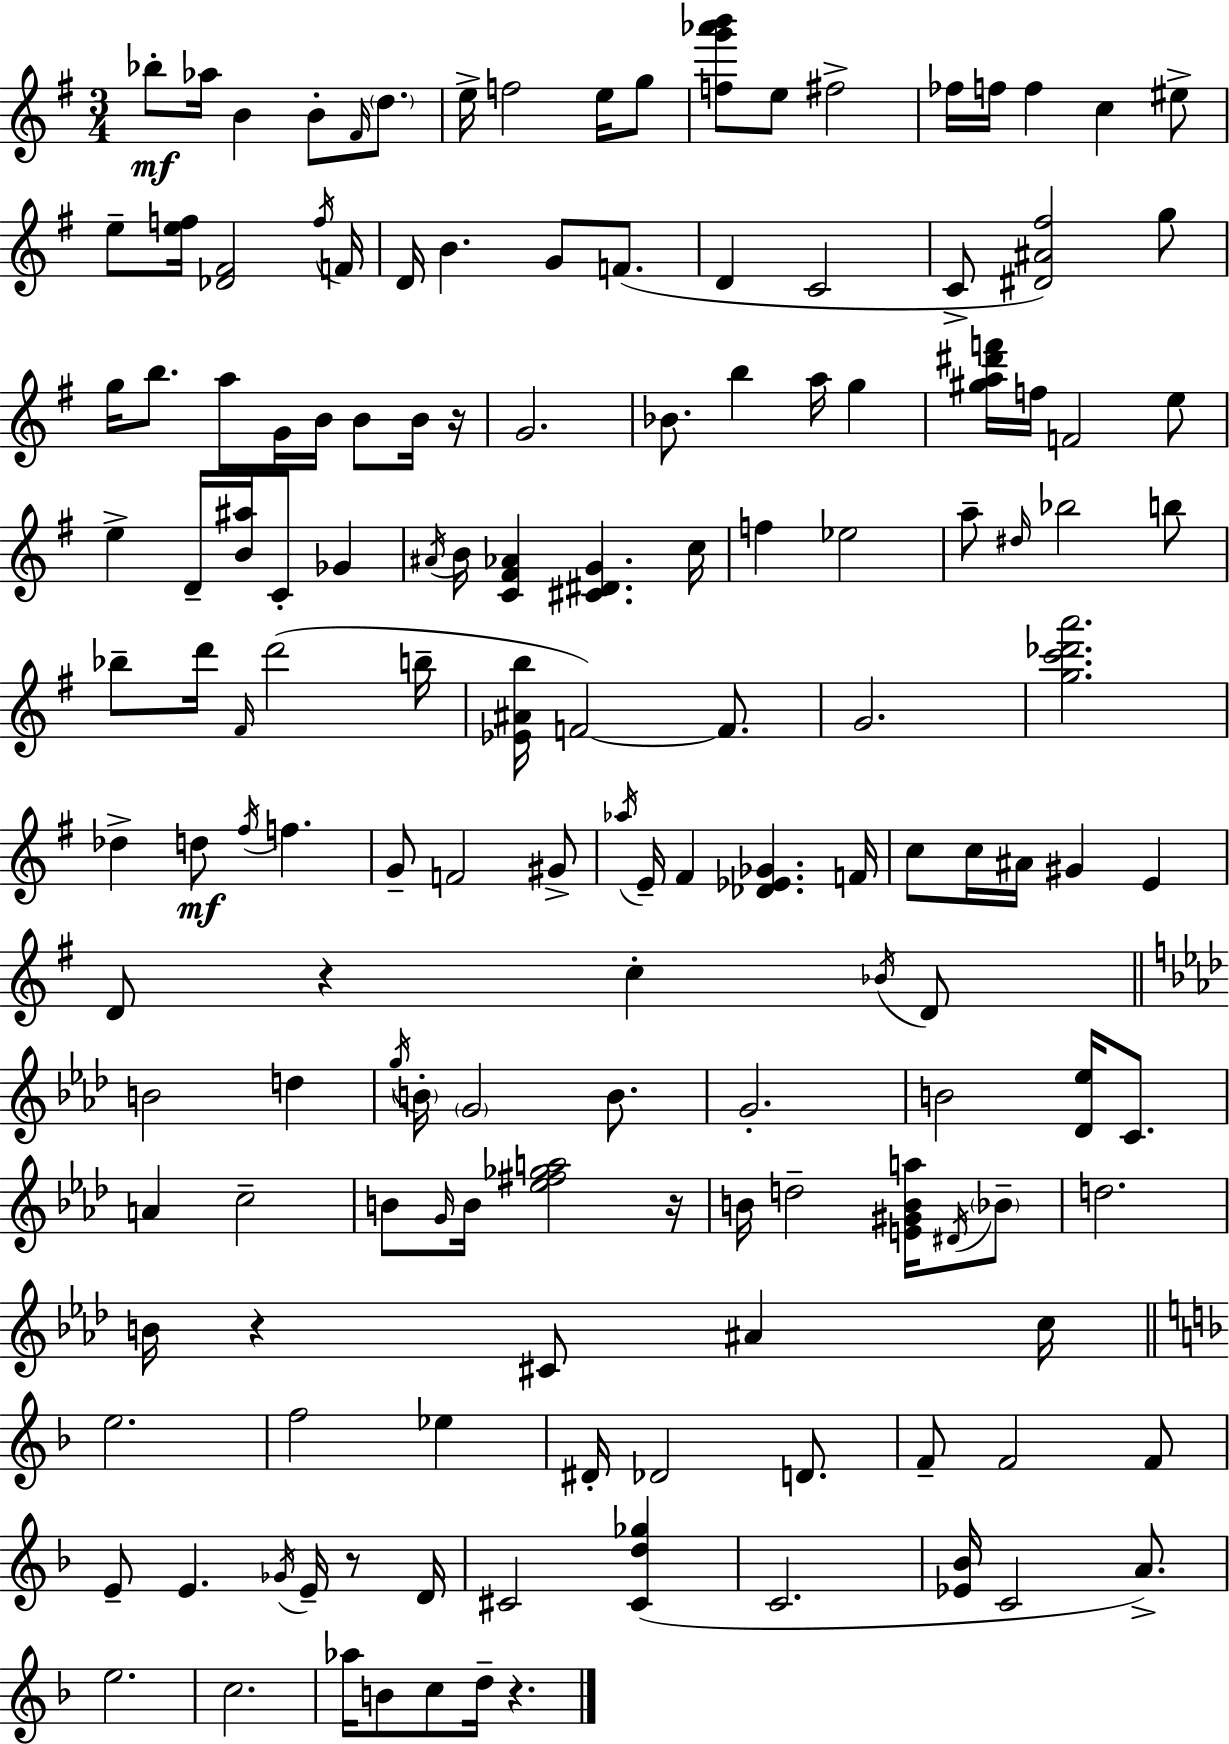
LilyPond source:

{
  \clef treble
  \numericTimeSignature
  \time 3/4
  \key e \minor
  bes''8-.\mf aes''16 b'4 b'8-. \grace { fis'16 } \parenthesize d''8. | e''16-> f''2 e''16 g''8 | <f'' g''' aes''' b'''>8 e''8 fis''2-> | fes''16 f''16 f''4 c''4 eis''8-> | \break e''8-- <e'' f''>16 <des' fis'>2 \acciaccatura { f''16 } f'16 | d'16 b'4. g'8 f'8.( | d'4 c'2 | c'8-> <dis' ais' fis''>2) g''8 | \break g''16 b''8. a''8 g'16 b'16 b'8 b'16 r16 | g'2. | bes'8. b''4 a''16 g''4 | <gis'' a'' dis''' f'''>16 f''16 f'2 e''8 | \break e''4-> d'16-- <b' ais''>16 c'8-. ges'4 | \acciaccatura { ais'16 } b'16 <c' fis' aes'>4 <cis' dis' g'>4. c''16 | f''4 ees''2 | a''8-- \grace { dis''16 } bes''2 b''8 | \break bes''8-- d'''16 \grace { fis'16 }( d'''2 b''16-- | <ees' ais' b''>16 f'2~) f'8. | g'2. | <g'' c''' des''' a'''>2. | \break des''4-> d''8\mf \acciaccatura { fis''16 } f''4. | g'8-- f'2 gis'8-> | \acciaccatura { aes''16 } e'16-- fis'4 <des' ees' ges'>4. f'16 | c''8 c''16 ais'16 gis'4 e'4 | \break d'8 r4 c''4-. \acciaccatura { bes'16 } d'8 | \bar "||" \break \key f \minor b'2 d''4 | \acciaccatura { g''16 } \parenthesize b'16-. \parenthesize g'2 b'8. | g'2.-. | b'2 <des' ees''>16 c'8. | \break a'4 c''2-- | b'8 \grace { g'16 } b'16 <ees'' fis'' ges'' a''>2 r16 | b'16 d''2-- <e' gis' b' a''>16 \acciaccatura { dis'16 } \parenthesize bes'8-- | d''2. | \break b'16 r4 cis'8 ais'4 c''16 | \bar "||" \break \key d \minor e''2. | f''2 ees''4 | dis'16-. des'2 d'8. | f'8-- f'2 f'8 | \break e'8-- e'4. \acciaccatura { ges'16 } e'16-- r8 d'16 | cis'2 <cis' d'' ges''>4( | c'2. | <ees' bes'>16 c'2 a'8.->) | \break e''2. | c''2. | aes''16 b'8 c''8 d''16-- r4. | \bar "|."
}